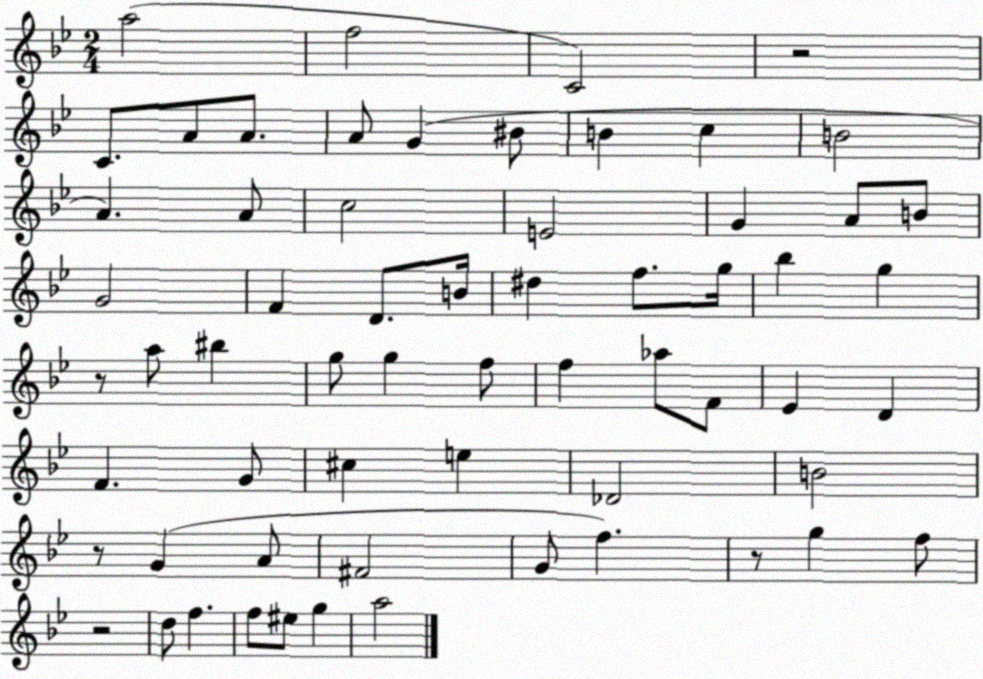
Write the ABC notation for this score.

X:1
T:
M:2/4
L:1/8
K:Bb
(a4 | f4 | C4) | z4 |
C3/2 A A3/2 | A (G2 ^B | =B2 c2 | =B4 |
A3) A | c4 | =E4 | G2 A =B |
G4 | F2 D3/2 =B/2 | ^d2 f3/2 g/2 | b2 g2 |
z a ^b2 | g g2 f | f2 _a F | E2 D2 |
F3 G | ^c2 =e2 | _D4 | =B4 |
z (G2 A | ^F4 | G f3) | z g2 f |
z4 | d f3 | f ^e g2 | a4 |]